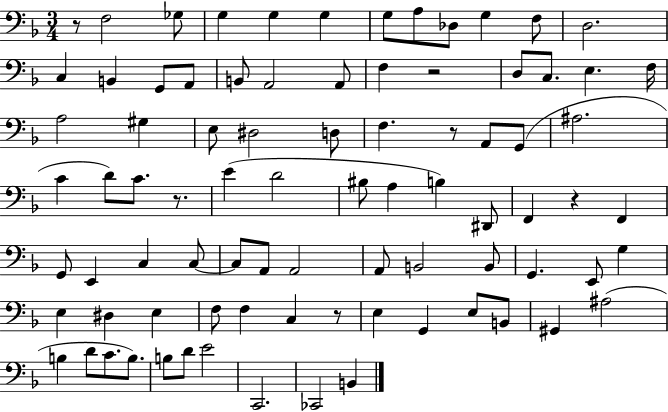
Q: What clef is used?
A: bass